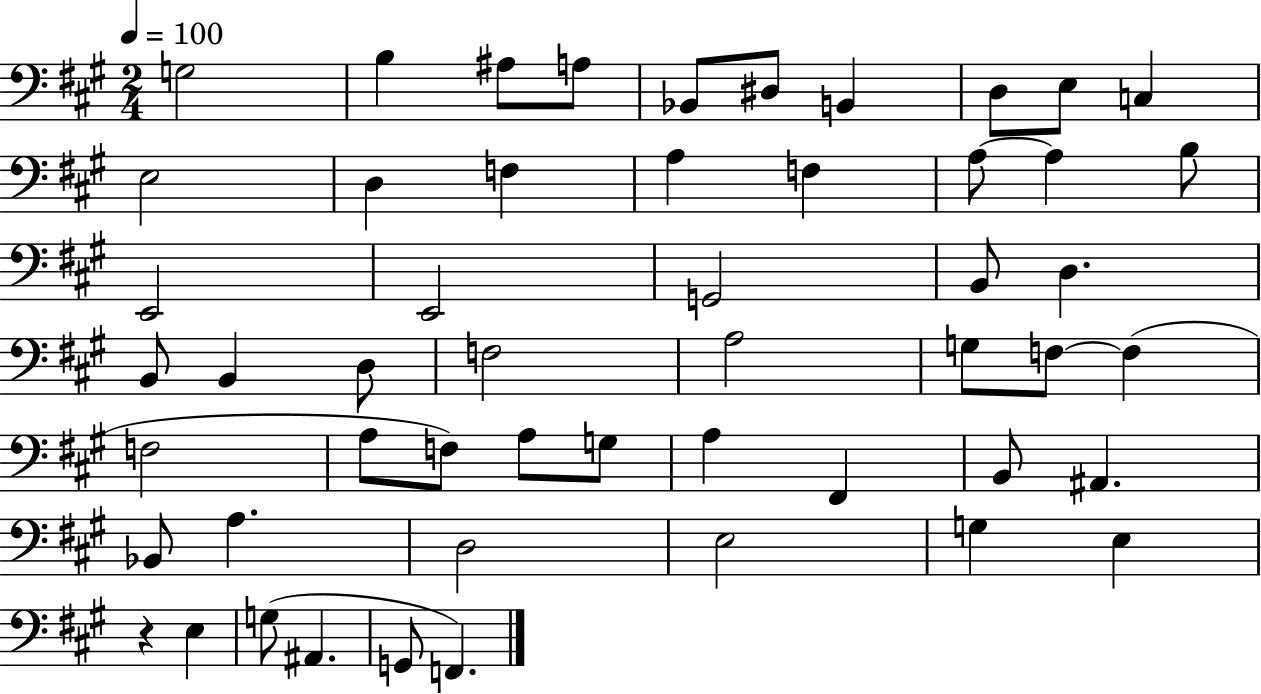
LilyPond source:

{
  \clef bass
  \numericTimeSignature
  \time 2/4
  \key a \major
  \tempo 4 = 100
  g2 | b4 ais8 a8 | bes,8 dis8 b,4 | d8 e8 c4 | \break e2 | d4 f4 | a4 f4 | a8~ a4 b8 | \break e,2 | e,2 | g,2 | b,8 d4. | \break b,8 b,4 d8 | f2 | a2 | g8 f8~ f4( | \break f2 | a8 f8) a8 g8 | a4 fis,4 | b,8 ais,4. | \break bes,8 a4. | d2 | e2 | g4 e4 | \break r4 e4 | g8( ais,4. | g,8 f,4.) | \bar "|."
}